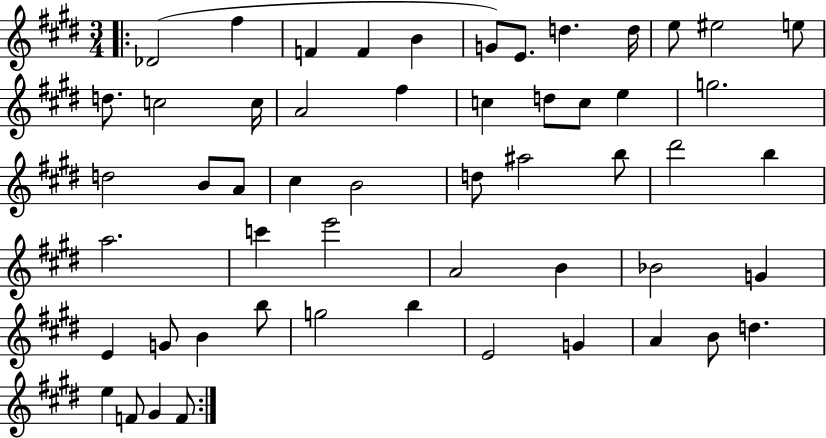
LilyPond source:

{
  \clef treble
  \numericTimeSignature
  \time 3/4
  \key e \major
  \repeat volta 2 { \bar ".|:" des'2( fis''4 | f'4 f'4 b'4 | g'8) e'8. d''4. d''16 | e''8 eis''2 e''8 | \break d''8. c''2 c''16 | a'2 fis''4 | c''4 d''8 c''8 e''4 | g''2. | \break d''2 b'8 a'8 | cis''4 b'2 | d''8 ais''2 b''8 | dis'''2 b''4 | \break a''2. | c'''4 e'''2 | a'2 b'4 | bes'2 g'4 | \break e'4 g'8 b'4 b''8 | g''2 b''4 | e'2 g'4 | a'4 b'8 d''4. | \break e''4 f'8 gis'4 f'8 | }
}